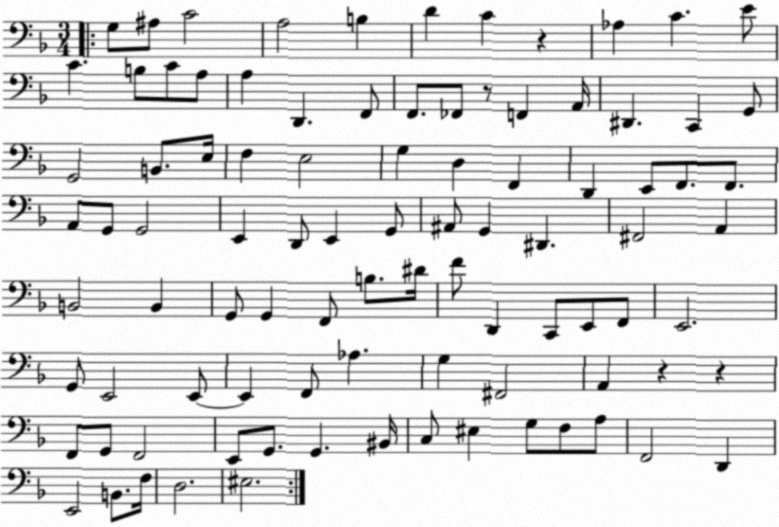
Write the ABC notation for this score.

X:1
T:
M:3/4
L:1/8
K:F clef=bass
|: G, ^A, C4 | A,4 =B,2 | D2 C2 z2 | _A,2 C3 E |
C3 =B, C A, | A,2 D,,3 F,, | F,,3/2 _F,, z =F,,2 A,,/2 | ^D,,3 C,,2 G,, |
G,,4 =B,,3/2 E,/2 | F,2 E,4 | G,2 D,2 F,,2 | D,,2 E,, F,,3/2 F,,3/2 |
A,, G,, G,,4 | E,,2 D,, E,,2 G,, | ^A,, G,,2 ^D,,3 | ^F,,4 A,,2 |
=B,,4 =B,,2 | G,, G,,2 F,, =B,3/2 ^D/2 | F D,,2 C,, E,, F,, | E,,6 |
G,, E,,4 E,,- | E,,2 F,, _A,3 | G,2 ^F,,4 | A,,2 z2 z2 |
F,, G,, F,,4 | E,, G,,3/2 G,,3 ^B,,/2 | C, ^E,2 G, F, A, | F,,4 D,,2 |
E,,4 =B,,3/2 F,/2 | D,6 | ^E,6 :|